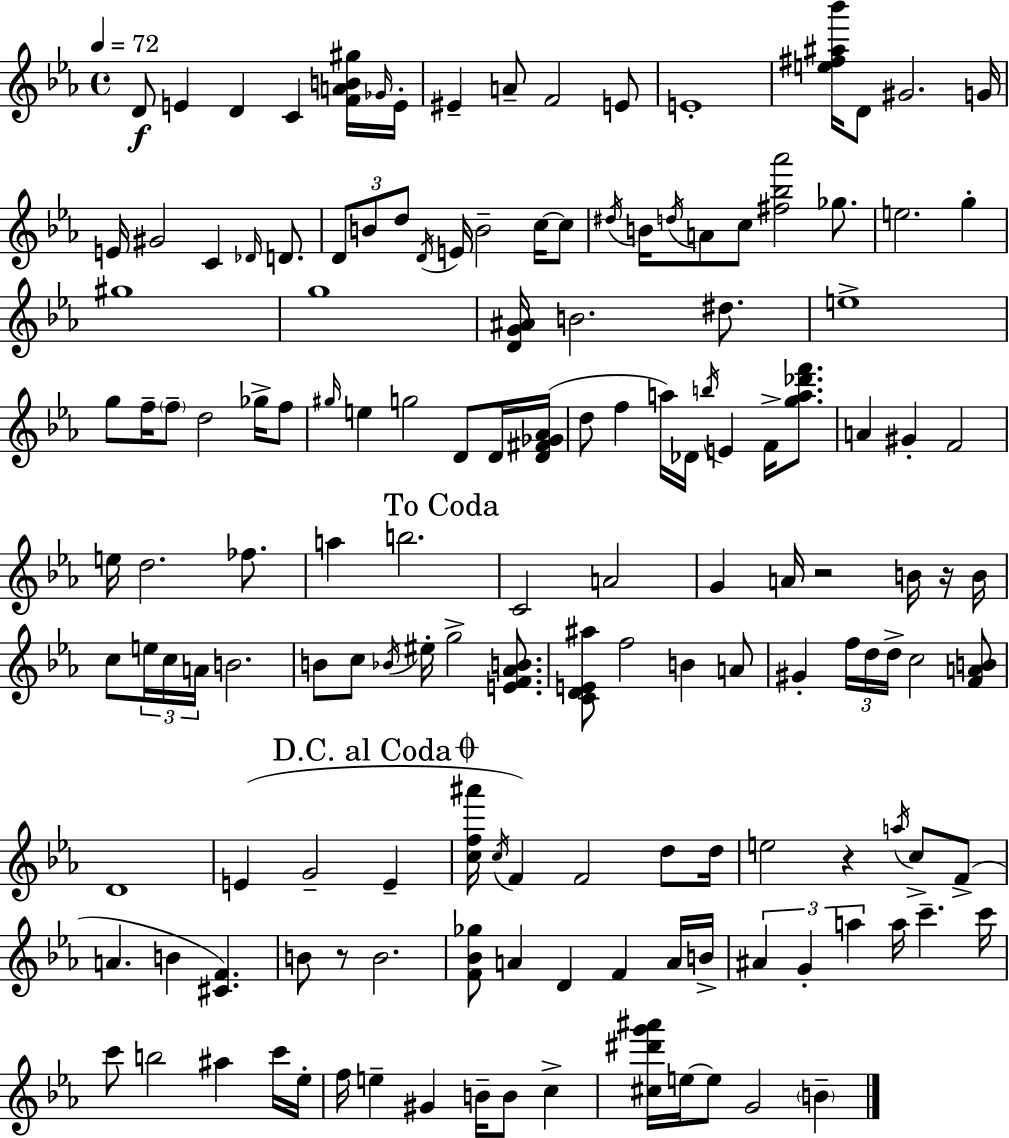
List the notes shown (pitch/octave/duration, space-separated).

D4/e E4/q D4/q C4/q [F4,A4,B4,G#5]/s {Gb4/s} E4/s E#4/q A4/e F4/h E4/e E4/w [E5,F#5,A#5,Bb6]/s D4/e G#4/h. G4/s E4/s G#4/h C4/q {Db4/s} D4/e. 3(D4/e B4/e D5/e) {D4/s} E4/s B4/h C5/s C5/e {D#5/s} B4/s {D5/s} A4/e C5/e [F#5,Bb5,Ab6]/h Gb5/e. E5/h. G5/q G#5/w G5/w [D4,G4,A#4]/s B4/h. D#5/e. E5/w G5/e F5/s F5/e D5/h Gb5/s F5/e {G#5/s} E5/q G5/h D4/e D4/s [D4,F#4,Gb4,Ab4]/s D5/e F5/q A5/s Db4/s {B5/s} E4/q F4/s [G5,A5,Db6,F6]/e. A4/q G#4/q F4/h E5/s D5/h. Fb5/e. A5/q B5/h. C4/h A4/h G4/q A4/s R/h B4/s R/s B4/s C5/e 3(E5/s C5/s A4/s) B4/h. B4/e C5/e {Bb4/s} E#5/s G5/h [E4,F4,Ab4,B4]/e. [C4,D4,E4,A#5]/e F5/h B4/q A4/e G#4/q 3(F5/s D5/s D5/s) C5/h [F4,A4,B4]/e D4/w E4/q G4/h E4/q [C5,F5,A#6]/s {C5/s} F4/q F4/h D5/e D5/s E5/h R/q {A5/s} C5/e F4/e A4/q. B4/q [C#4,F4]/q. B4/e R/e B4/h. [F4,Bb4,Gb5]/e A4/q D4/q F4/q A4/s B4/s 3(A#4/q G4/q A5/q) A5/s C6/q. C6/s C6/e B5/h A#5/q C6/s Eb5/s F5/s E5/q G#4/q B4/s B4/e C5/q [C#5,D#6,G6,A#6]/s E5/s E5/e G4/h B4/q